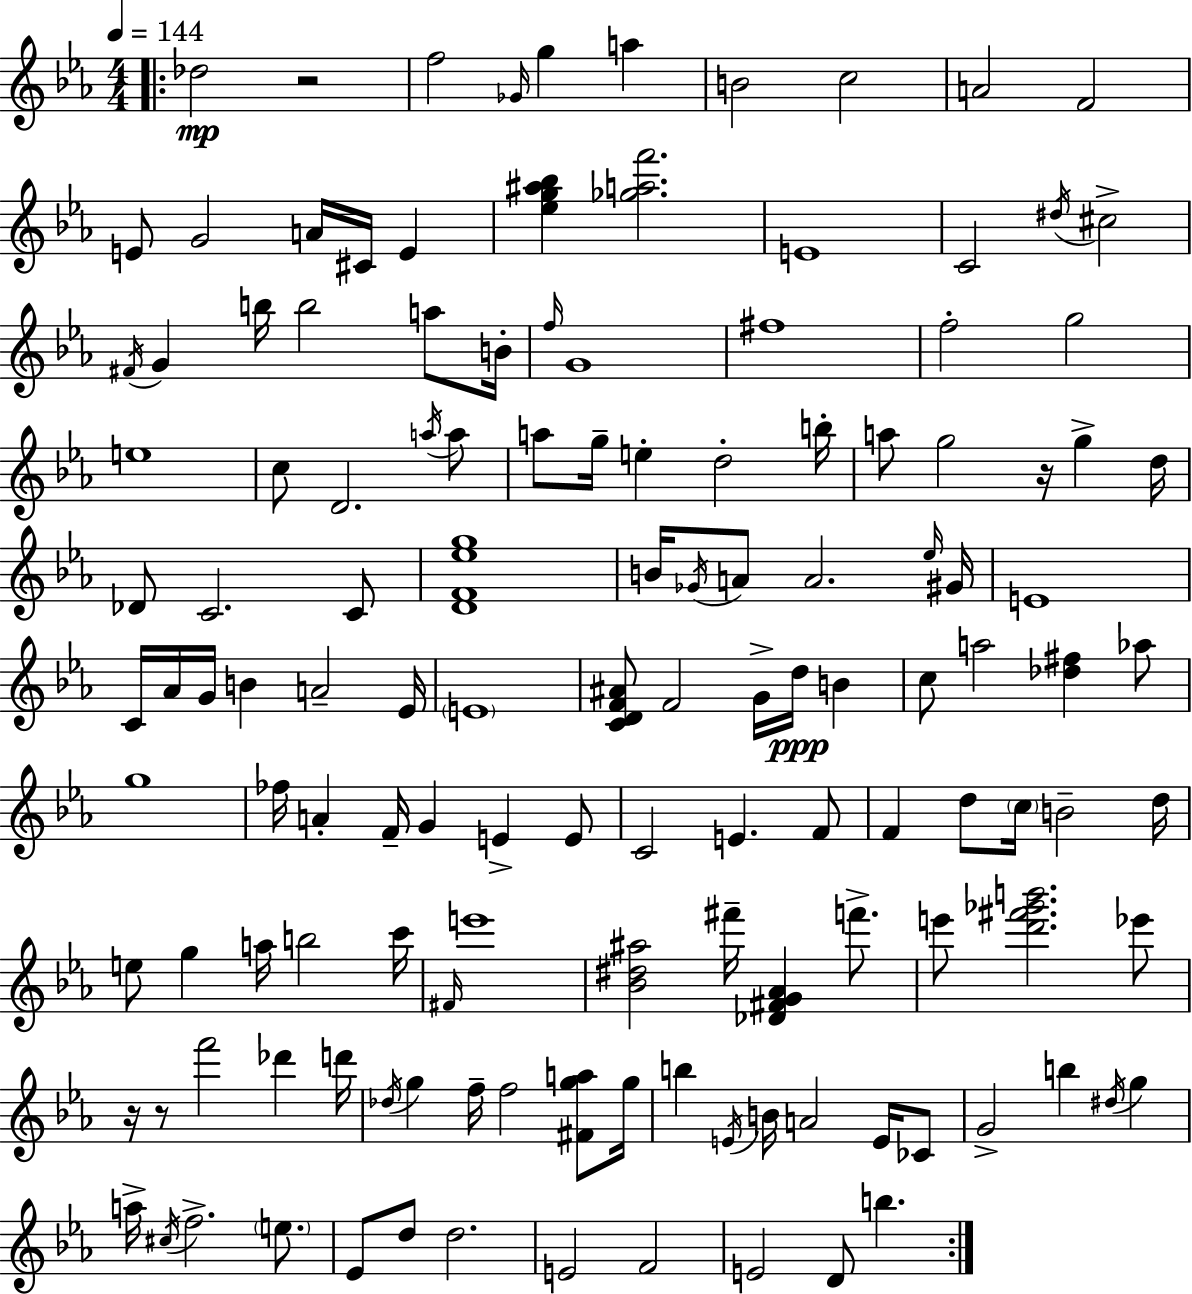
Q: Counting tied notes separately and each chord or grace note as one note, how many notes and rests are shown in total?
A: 136